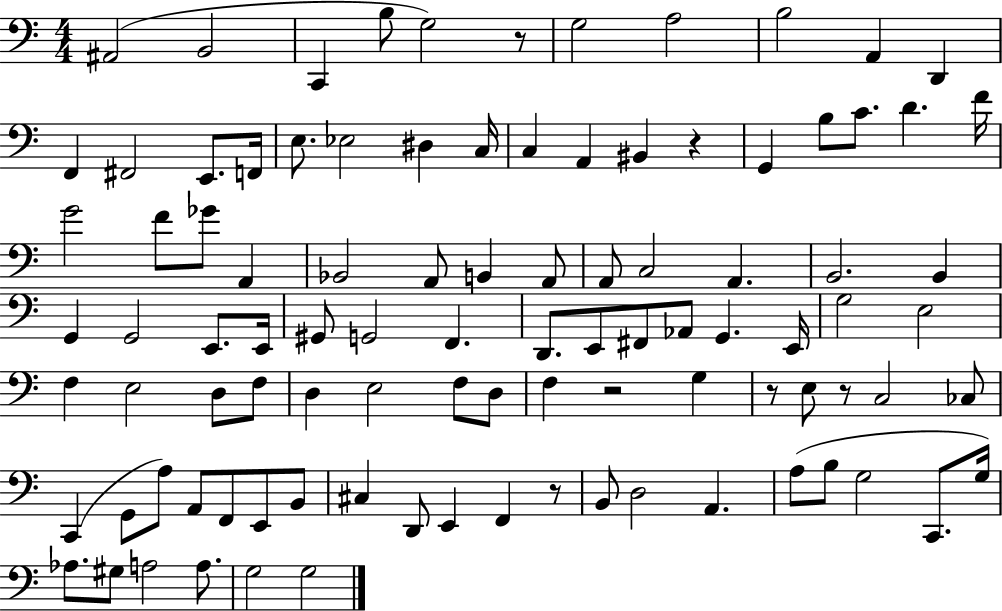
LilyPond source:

{
  \clef bass
  \numericTimeSignature
  \time 4/4
  \key c \major
  ais,2( b,2 | c,4 b8 g2) r8 | g2 a2 | b2 a,4 d,4 | \break f,4 fis,2 e,8. f,16 | e8. ees2 dis4 c16 | c4 a,4 bis,4 r4 | g,4 b8 c'8. d'4. f'16 | \break g'2 f'8 ges'8 a,4 | bes,2 a,8 b,4 a,8 | a,8 c2 a,4. | b,2. b,4 | \break g,4 g,2 e,8. e,16 | gis,8 g,2 f,4. | d,8. e,8 fis,8 aes,8 g,4. e,16 | g2 e2 | \break f4 e2 d8 f8 | d4 e2 f8 d8 | f4 r2 g4 | r8 e8 r8 c2 ces8 | \break c,4( g,8 a8) a,8 f,8 e,8 b,8 | cis4 d,8 e,4 f,4 r8 | b,8 d2 a,4. | a8( b8 g2 c,8. g16) | \break aes8. gis8 a2 a8. | g2 g2 | \bar "|."
}